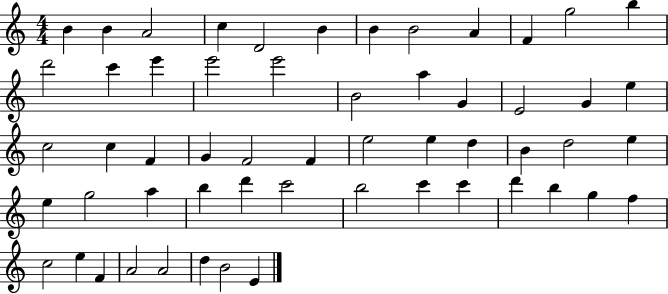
X:1
T:
M:4/4
L:1/8
K:C
B2 B2 A4 | c2 D4 B2 | B2 B4 A2 | F2 g4 b2 |
d'4 c'2 e'2 | e'4 e'4 | B4 a2 G2 | E4 G2 e2 |
c4 c2 F2 | G2 F4 F2 | e4 e2 d2 | B2 d4 e2 |
e2 g4 a2 | b2 d'2 c'4 | b4 c'2 c'2 | d'2 b2 g2 f2 |
c4 e2 F2 | A4 A4 | d2 B4 E2 |]